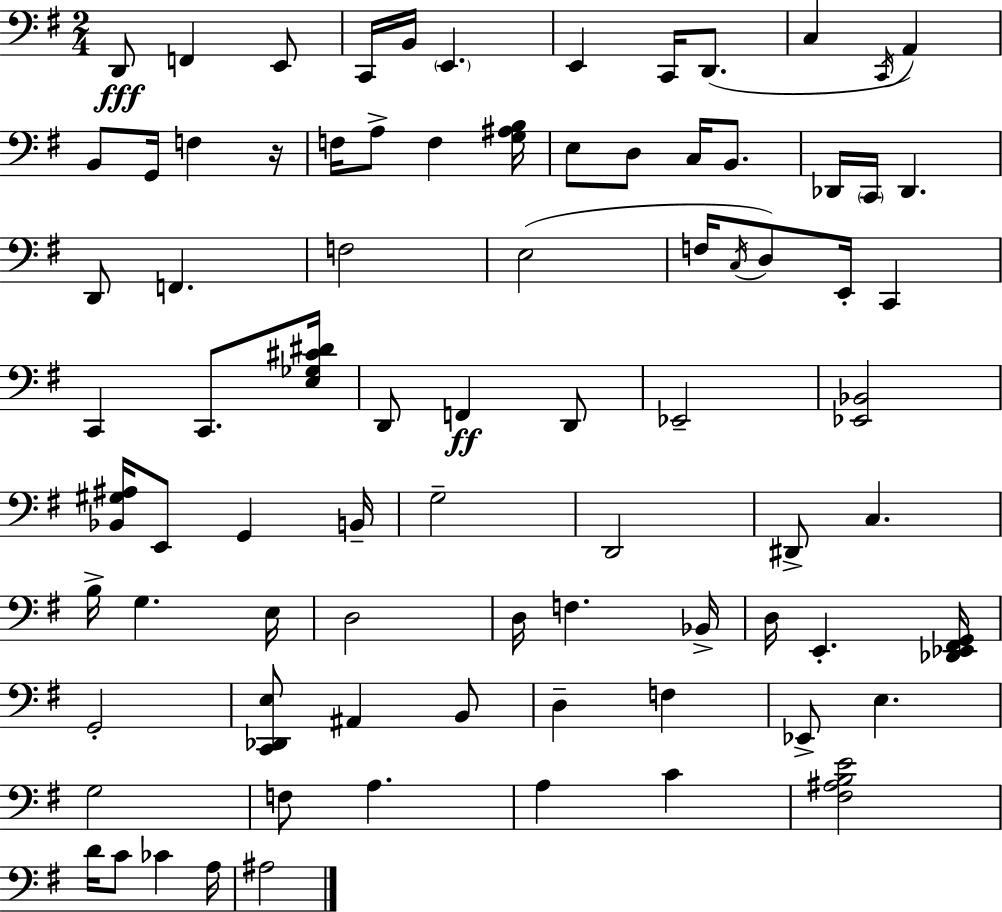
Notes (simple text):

D2/e F2/q E2/e C2/s B2/s E2/q. E2/q C2/s D2/e. C3/q {C2/s} A2/q B2/e G2/s F3/q R/s F3/s A3/e F3/q [G3,A#3,B3]/s E3/e D3/e C3/s B2/e. Db2/s C2/s Db2/q. D2/e F2/q. F3/h E3/h F3/s {C3/s} D3/e E2/s C2/q C2/q C2/e. [E3,Gb3,C#4,D#4]/s D2/e F2/q D2/e Eb2/h [Eb2,Bb2]/h [Bb2,G#3,A#3]/s E2/e G2/q B2/s G3/h D2/h D#2/e C3/q. B3/s G3/q. E3/s D3/h D3/s F3/q. Bb2/s D3/s E2/q. [Db2,Eb2,F#2,G2]/s G2/h [C2,Db2,E3]/e A#2/q B2/e D3/q F3/q Eb2/e E3/q. G3/h F3/e A3/q. A3/q C4/q [F#3,A#3,B3,E4]/h D4/s C4/e Cb4/q A3/s A#3/h